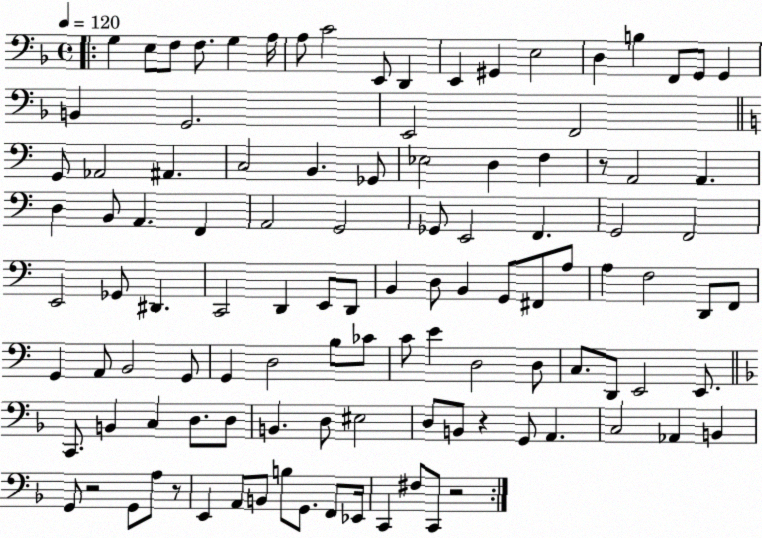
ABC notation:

X:1
T:
M:C
L:1/8
Q:1/4=120
K:F clef=bass
|: G,2 E, F, F,3/2 G,2 A,/2 | A, C4 E,, D,,2 | E,,2 ^G,,2 E,4 | D,2 =B,2 F,, G,, G,,2 |
=B,,2 G,,6 | E,,4 F,,4 ||
K:C clef=bass
G,, _A,,4 ^A,,3 | C,4 B,,3 _G,, | _E,4 D,2 F,2 | z A,,4 A,,3 |
D,2 B,, A,,3 F,,2 | A,,4 G,,4 | _G,, E,,4 F,,3 | G,,4 F,,4 |
E,,4 _G,, ^D,,3 | C,,4 D,,2 E,, D,, | B,,2 D, B,,2 G,, ^F,, A, | A,2 F,4 D,, F,, |
G,,2 A,, B,,4 G,, | G,,2 D,4 B, _C | C E2 D,4 D, | C,3/2 D,, E,,4 E,,3/2 ||
K:F clef=bass
C,,3/2 =B,,2 C,2 D,3/2 D, | =B,,3 D, ^E,4 | D, =B,, z2 G,, A,,3 | C,4 _A,,2 =B,,2 |
G,, z4 G,, A, z | E,,2 A,, =B,, =B, G,,3/2 F,, _E,,/2 | C,,2 ^F, C,, z4 :|